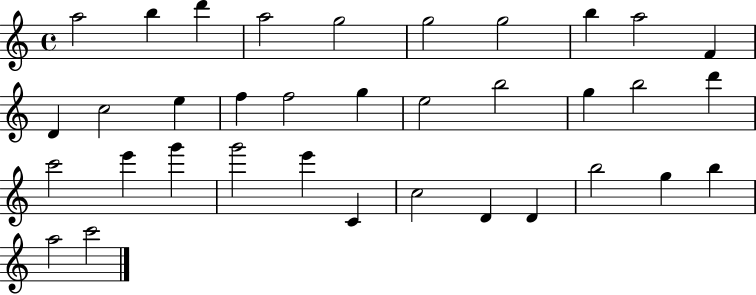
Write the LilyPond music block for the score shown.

{
  \clef treble
  \time 4/4
  \defaultTimeSignature
  \key c \major
  a''2 b''4 d'''4 | a''2 g''2 | g''2 g''2 | b''4 a''2 f'4 | \break d'4 c''2 e''4 | f''4 f''2 g''4 | e''2 b''2 | g''4 b''2 d'''4 | \break c'''2 e'''4 g'''4 | g'''2 e'''4 c'4 | c''2 d'4 d'4 | b''2 g''4 b''4 | \break a''2 c'''2 | \bar "|."
}